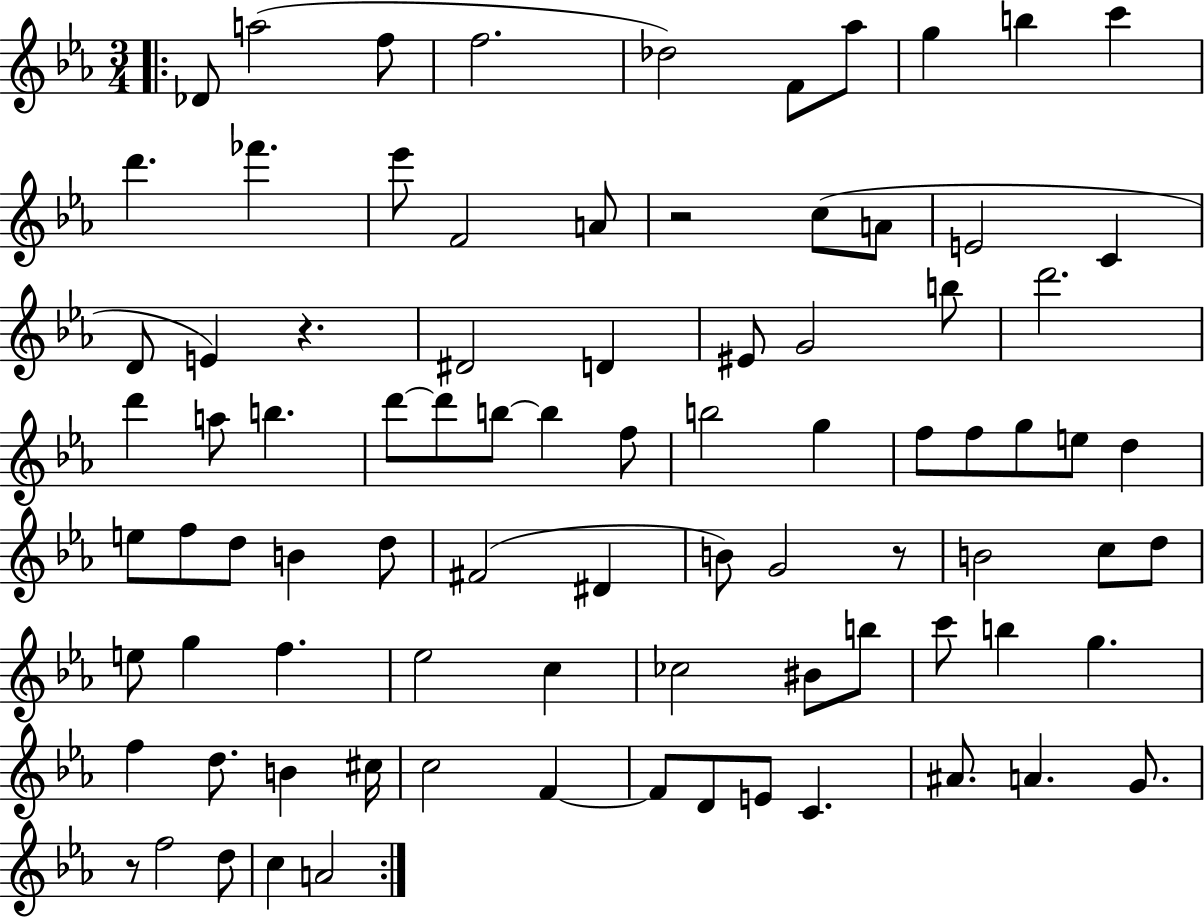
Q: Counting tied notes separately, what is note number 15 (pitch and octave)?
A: A4